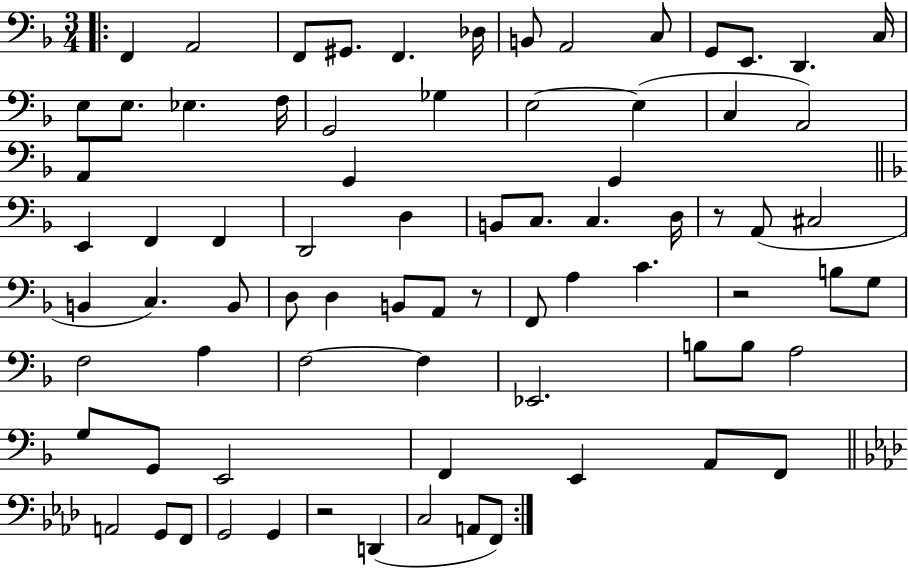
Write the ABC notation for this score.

X:1
T:
M:3/4
L:1/8
K:F clef=bass
|: F,,2 A,,4 | F,, ^G,,3/2 F,,3 _D,/2 | =B,, A,,4 C, | G,, E,,3/2 D,,3 C,/2 |
E, E,3/2 _E,3 F,/2 | G,,4 _G,2 | E,4- (E,2 | C,2 A,,4) |
A,,2 G,,2 G,,2 ||
K:Dm clef=bass
E,,2 F,,2 F,,2 | D,,4 D,2 | =B,, C,3/2 C,3 D,/2 | z (A,, ^C,4 |
=B,,2 C,3) =B,, | D, D,2 =B,, A,, z | F,, A,2 C3 | z4 =B, G, |
F,4 A,2 | F,4- F,2 | _E,,6 | =B, =B, A,4 |
G, G,, E,,4 | F,,2 E,,2 A,, F,, ||
K:Fm clef=bass
=A,,4 G,, F,, | G,,4 G,,2 | z4 (=D,,2 | C,4 =A,, F,,) :|